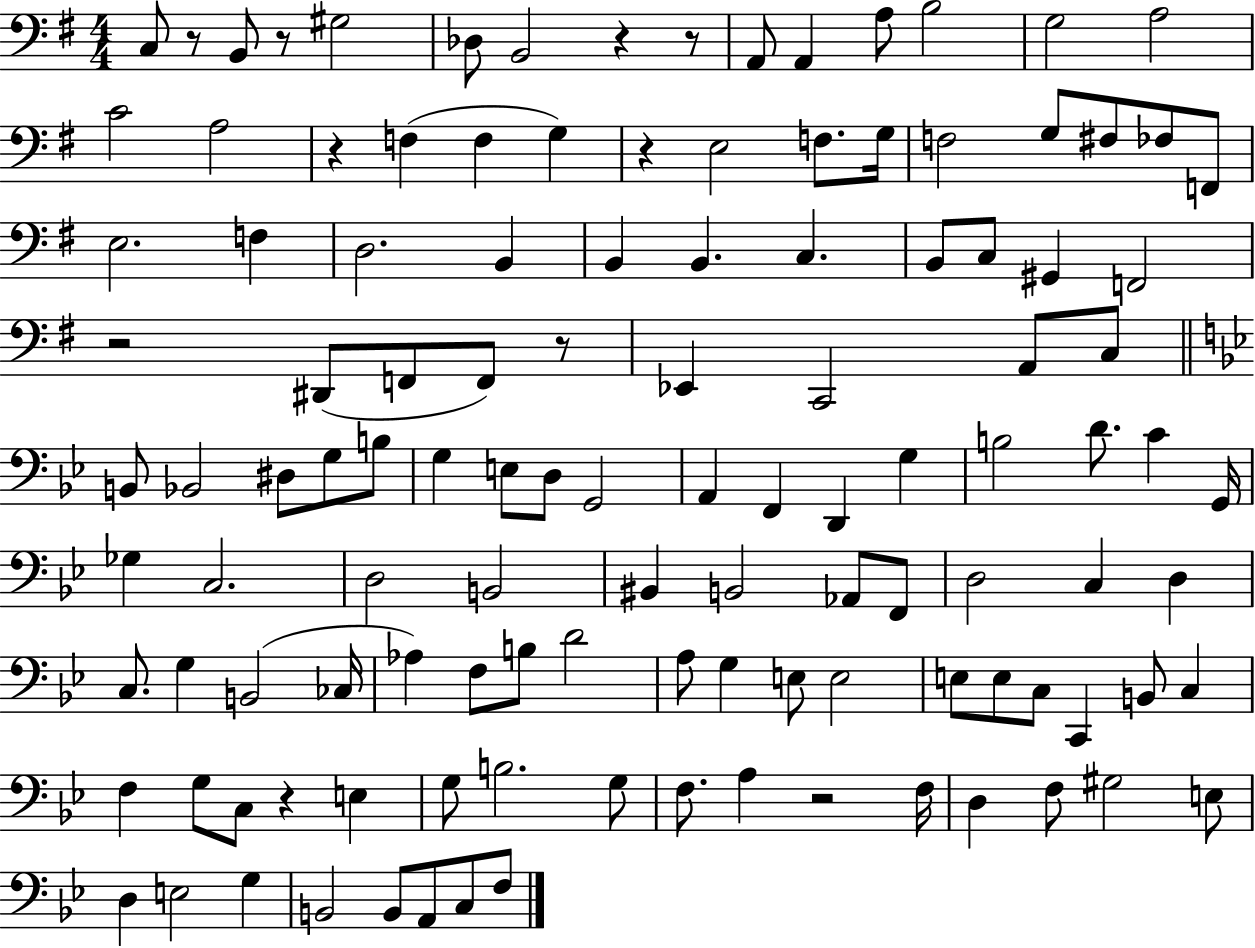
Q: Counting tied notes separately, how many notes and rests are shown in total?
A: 120